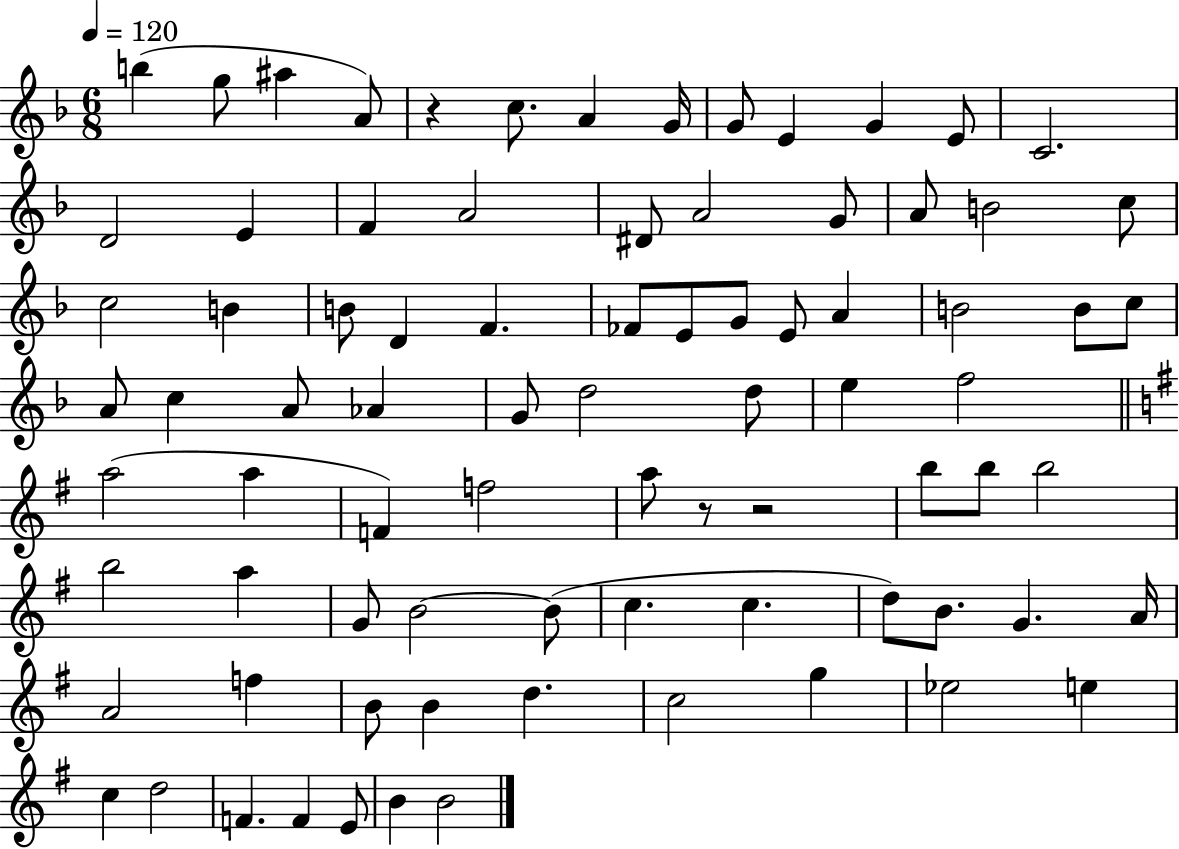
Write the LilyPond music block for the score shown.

{
  \clef treble
  \numericTimeSignature
  \time 6/8
  \key f \major
  \tempo 4 = 120
  b''4( g''8 ais''4 a'8) | r4 c''8. a'4 g'16 | g'8 e'4 g'4 e'8 | c'2. | \break d'2 e'4 | f'4 a'2 | dis'8 a'2 g'8 | a'8 b'2 c''8 | \break c''2 b'4 | b'8 d'4 f'4. | fes'8 e'8 g'8 e'8 a'4 | b'2 b'8 c''8 | \break a'8 c''4 a'8 aes'4 | g'8 d''2 d''8 | e''4 f''2 | \bar "||" \break \key e \minor a''2( a''4 | f'4) f''2 | a''8 r8 r2 | b''8 b''8 b''2 | \break b''2 a''4 | g'8 b'2~ b'8( | c''4. c''4. | d''8) b'8. g'4. a'16 | \break a'2 f''4 | b'8 b'4 d''4. | c''2 g''4 | ees''2 e''4 | \break c''4 d''2 | f'4. f'4 e'8 | b'4 b'2 | \bar "|."
}